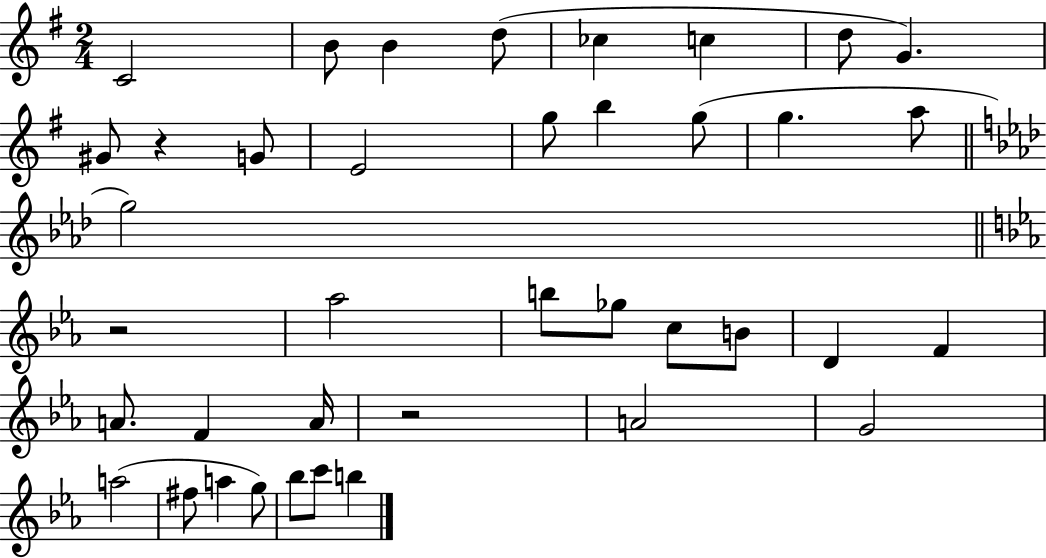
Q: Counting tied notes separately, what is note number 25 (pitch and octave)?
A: A4